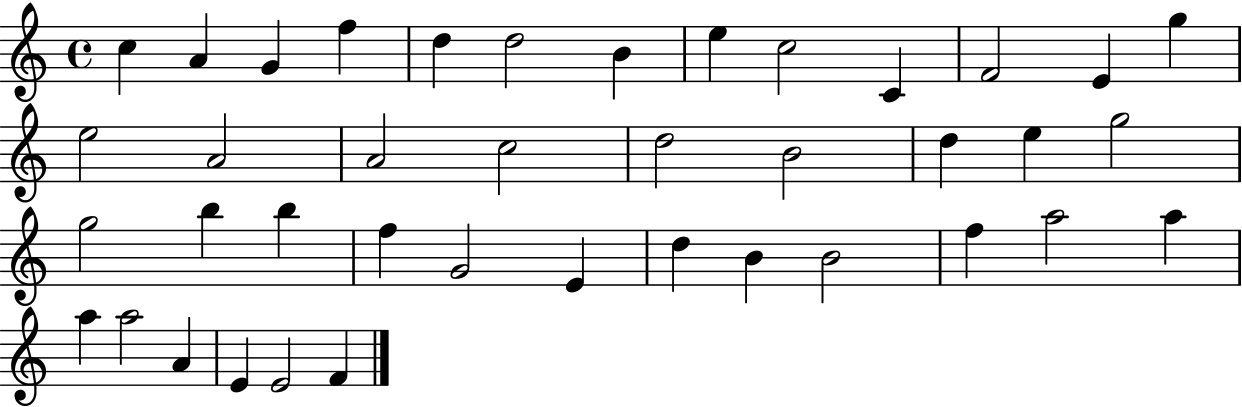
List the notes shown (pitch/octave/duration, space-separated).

C5/q A4/q G4/q F5/q D5/q D5/h B4/q E5/q C5/h C4/q F4/h E4/q G5/q E5/h A4/h A4/h C5/h D5/h B4/h D5/q E5/q G5/h G5/h B5/q B5/q F5/q G4/h E4/q D5/q B4/q B4/h F5/q A5/h A5/q A5/q A5/h A4/q E4/q E4/h F4/q